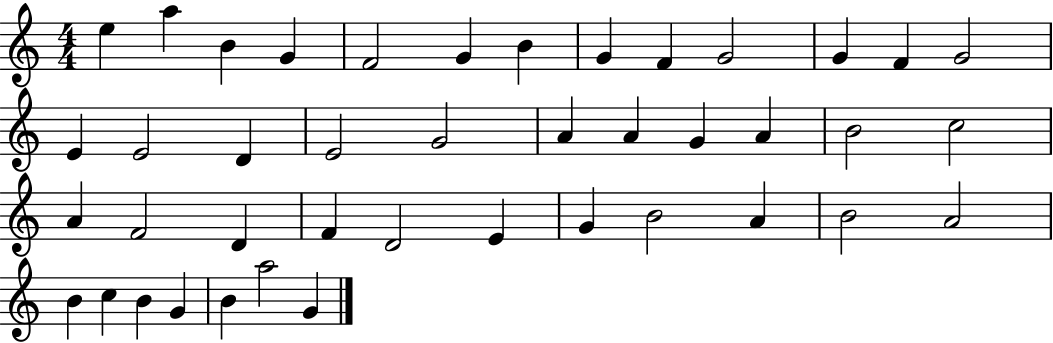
E5/q A5/q B4/q G4/q F4/h G4/q B4/q G4/q F4/q G4/h G4/q F4/q G4/h E4/q E4/h D4/q E4/h G4/h A4/q A4/q G4/q A4/q B4/h C5/h A4/q F4/h D4/q F4/q D4/h E4/q G4/q B4/h A4/q B4/h A4/h B4/q C5/q B4/q G4/q B4/q A5/h G4/q